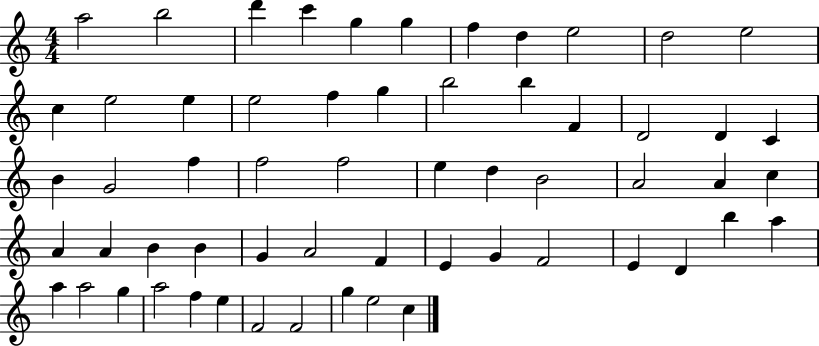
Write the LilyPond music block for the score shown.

{
  \clef treble
  \numericTimeSignature
  \time 4/4
  \key c \major
  a''2 b''2 | d'''4 c'''4 g''4 g''4 | f''4 d''4 e''2 | d''2 e''2 | \break c''4 e''2 e''4 | e''2 f''4 g''4 | b''2 b''4 f'4 | d'2 d'4 c'4 | \break b'4 g'2 f''4 | f''2 f''2 | e''4 d''4 b'2 | a'2 a'4 c''4 | \break a'4 a'4 b'4 b'4 | g'4 a'2 f'4 | e'4 g'4 f'2 | e'4 d'4 b''4 a''4 | \break a''4 a''2 g''4 | a''2 f''4 e''4 | f'2 f'2 | g''4 e''2 c''4 | \break \bar "|."
}